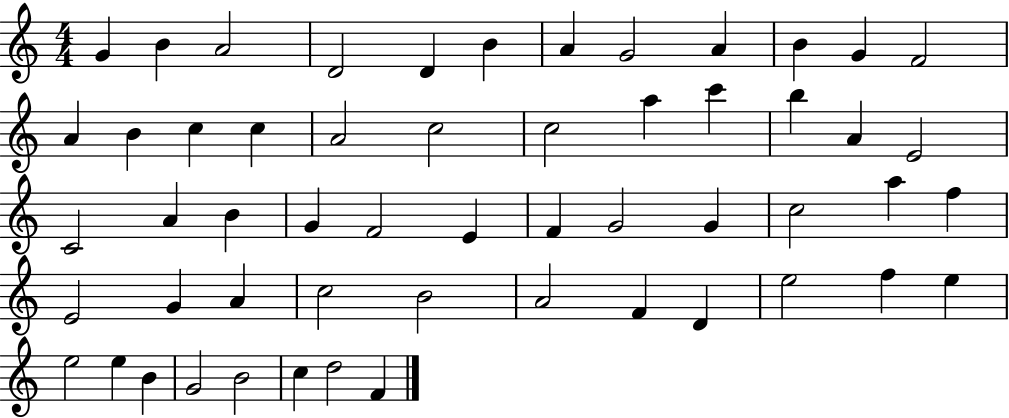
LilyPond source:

{
  \clef treble
  \numericTimeSignature
  \time 4/4
  \key c \major
  g'4 b'4 a'2 | d'2 d'4 b'4 | a'4 g'2 a'4 | b'4 g'4 f'2 | \break a'4 b'4 c''4 c''4 | a'2 c''2 | c''2 a''4 c'''4 | b''4 a'4 e'2 | \break c'2 a'4 b'4 | g'4 f'2 e'4 | f'4 g'2 g'4 | c''2 a''4 f''4 | \break e'2 g'4 a'4 | c''2 b'2 | a'2 f'4 d'4 | e''2 f''4 e''4 | \break e''2 e''4 b'4 | g'2 b'2 | c''4 d''2 f'4 | \bar "|."
}